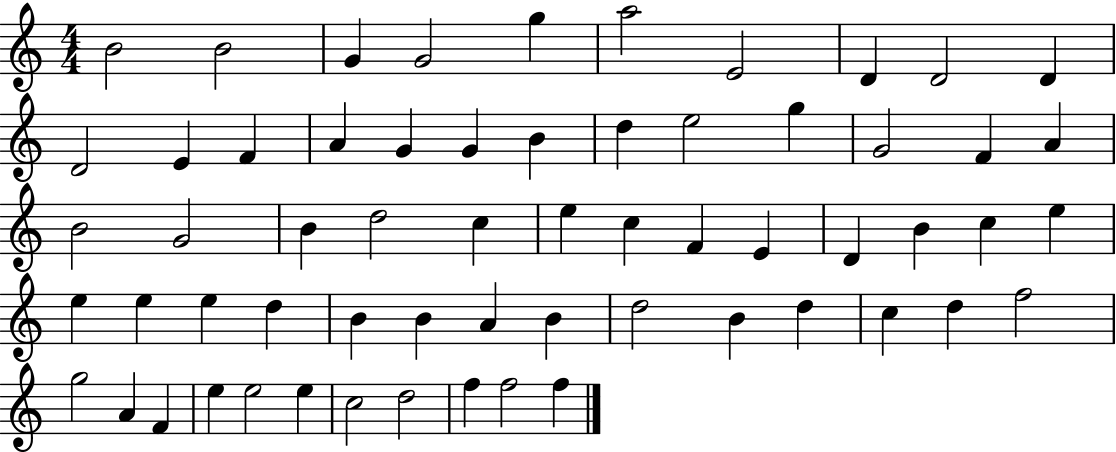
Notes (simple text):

B4/h B4/h G4/q G4/h G5/q A5/h E4/h D4/q D4/h D4/q D4/h E4/q F4/q A4/q G4/q G4/q B4/q D5/q E5/h G5/q G4/h F4/q A4/q B4/h G4/h B4/q D5/h C5/q E5/q C5/q F4/q E4/q D4/q B4/q C5/q E5/q E5/q E5/q E5/q D5/q B4/q B4/q A4/q B4/q D5/h B4/q D5/q C5/q D5/q F5/h G5/h A4/q F4/q E5/q E5/h E5/q C5/h D5/h F5/q F5/h F5/q